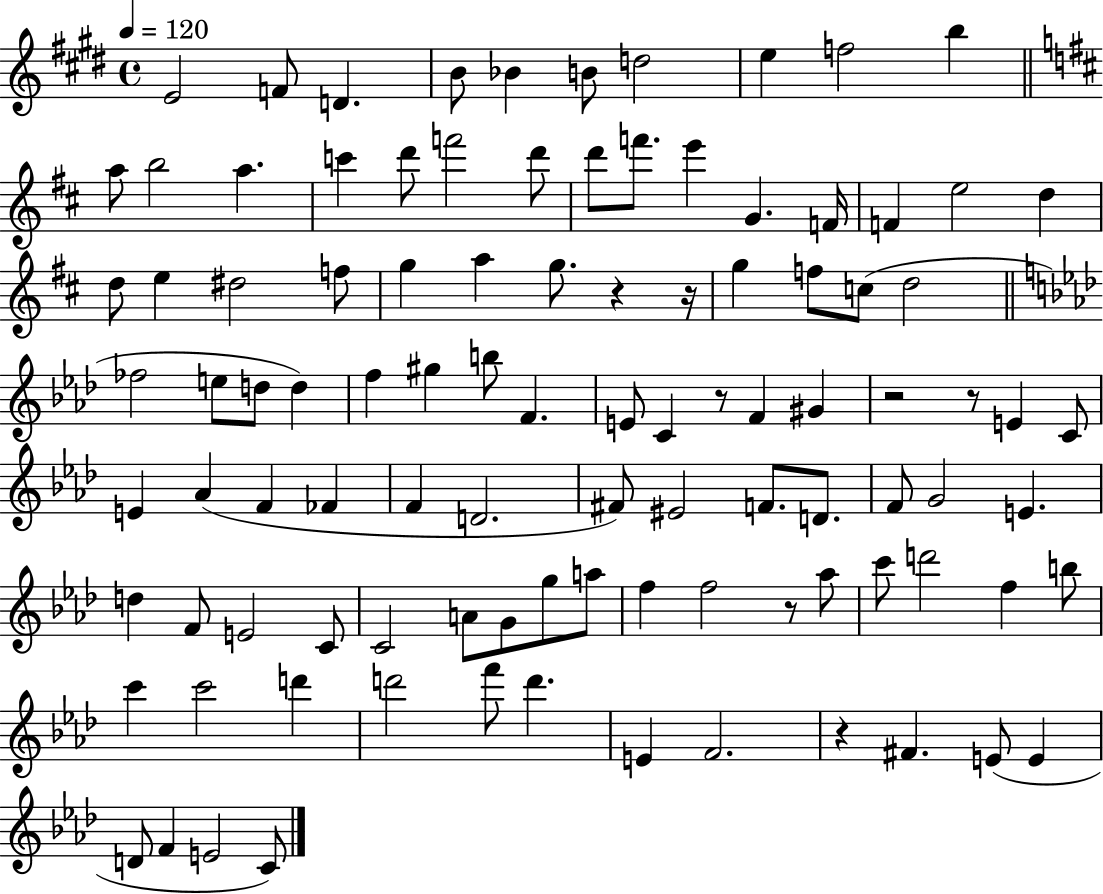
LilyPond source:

{
  \clef treble
  \time 4/4
  \defaultTimeSignature
  \key e \major
  \tempo 4 = 120
  e'2 f'8 d'4. | b'8 bes'4 b'8 d''2 | e''4 f''2 b''4 | \bar "||" \break \key d \major a''8 b''2 a''4. | c'''4 d'''8 f'''2 d'''8 | d'''8 f'''8. e'''4 g'4. f'16 | f'4 e''2 d''4 | \break d''8 e''4 dis''2 f''8 | g''4 a''4 g''8. r4 r16 | g''4 f''8 c''8( d''2 | \bar "||" \break \key f \minor fes''2 e''8 d''8 d''4) | f''4 gis''4 b''8 f'4. | e'8 c'4 r8 f'4 gis'4 | r2 r8 e'4 c'8 | \break e'4 aes'4( f'4 fes'4 | f'4 d'2. | fis'8) eis'2 f'8. d'8. | f'8 g'2 e'4. | \break d''4 f'8 e'2 c'8 | c'2 a'8 g'8 g''8 a''8 | f''4 f''2 r8 aes''8 | c'''8 d'''2 f''4 b''8 | \break c'''4 c'''2 d'''4 | d'''2 f'''8 d'''4. | e'4 f'2. | r4 fis'4. e'8( e'4 | \break d'8 f'4 e'2 c'8) | \bar "|."
}